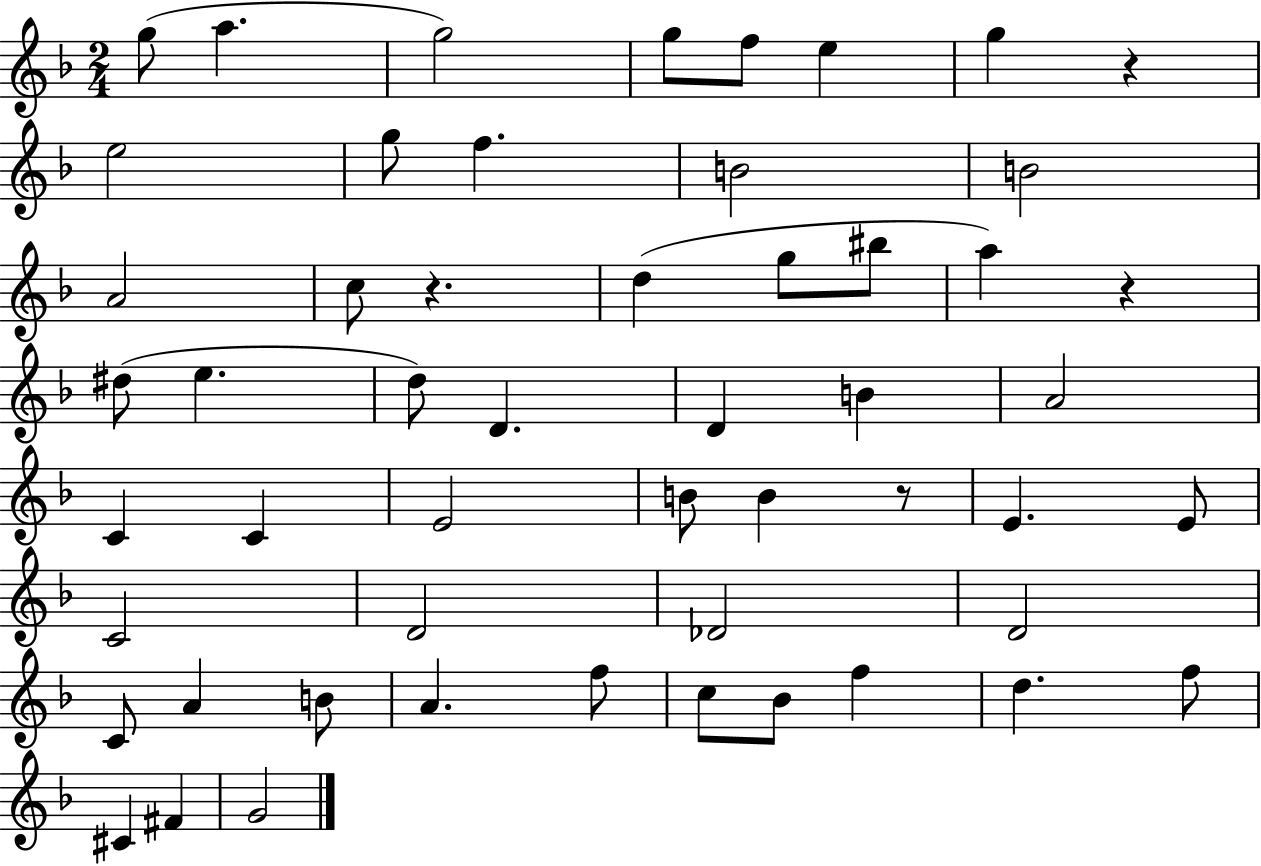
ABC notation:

X:1
T:
M:2/4
L:1/8
K:F
(g a3 | g4) | g f e2 | g2 z2 |
e4 | g f3 | =B4 | =B4 |
A4 | c z3 | (d2 g ^b | a2) z2 |
(^d e3 | d) D3 | D2 =B2 | A4 |
C2 C2 | E4 | =B =B2 z | E3 E |
C4 | D4 | _D4 | D4 |
C A2 =B | A3 f | c B f2 | d3 f |
^C2 ^F2 | G4 |]